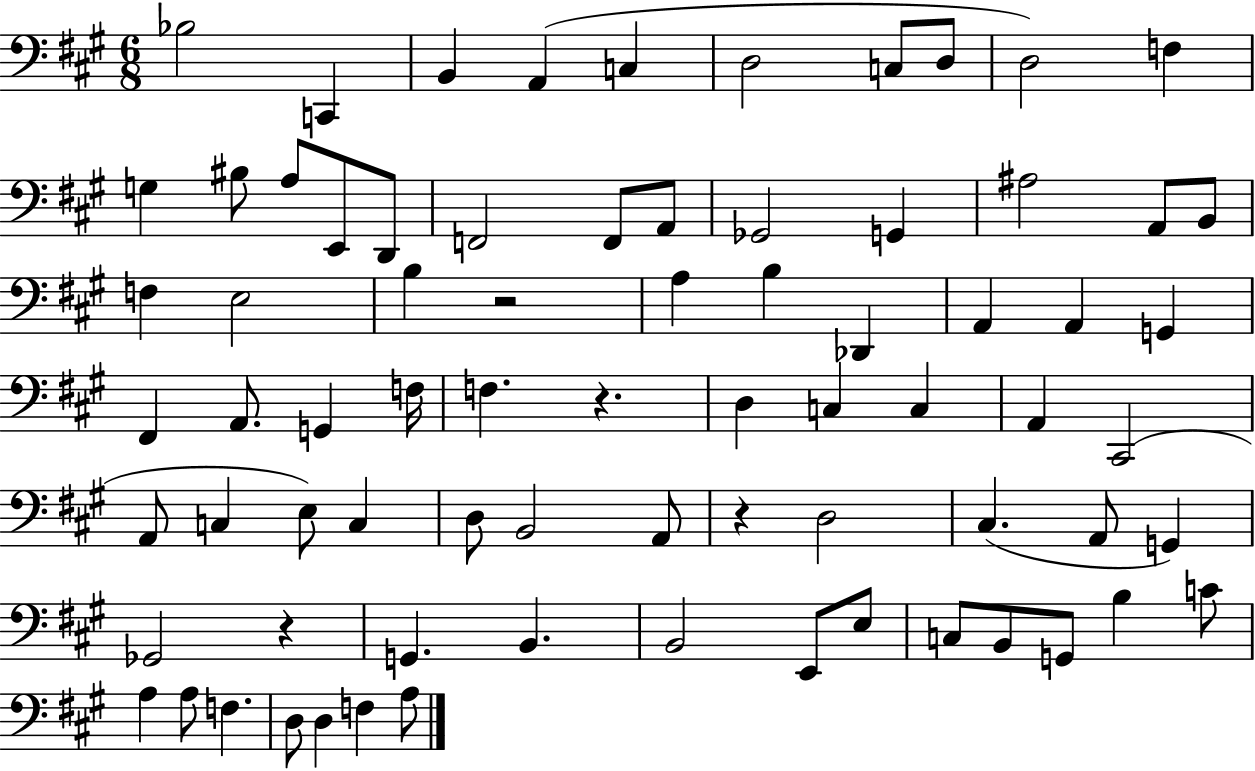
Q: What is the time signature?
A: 6/8